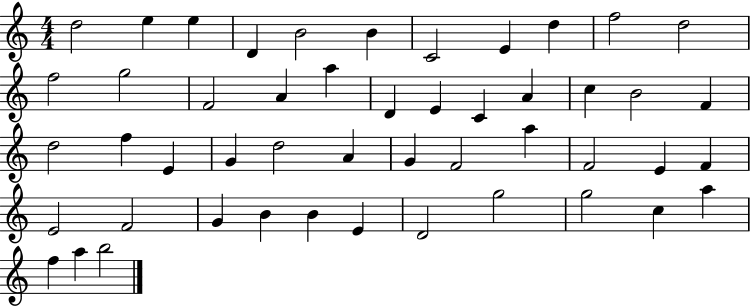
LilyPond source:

{
  \clef treble
  \numericTimeSignature
  \time 4/4
  \key c \major
  d''2 e''4 e''4 | d'4 b'2 b'4 | c'2 e'4 d''4 | f''2 d''2 | \break f''2 g''2 | f'2 a'4 a''4 | d'4 e'4 c'4 a'4 | c''4 b'2 f'4 | \break d''2 f''4 e'4 | g'4 d''2 a'4 | g'4 f'2 a''4 | f'2 e'4 f'4 | \break e'2 f'2 | g'4 b'4 b'4 e'4 | d'2 g''2 | g''2 c''4 a''4 | \break f''4 a''4 b''2 | \bar "|."
}